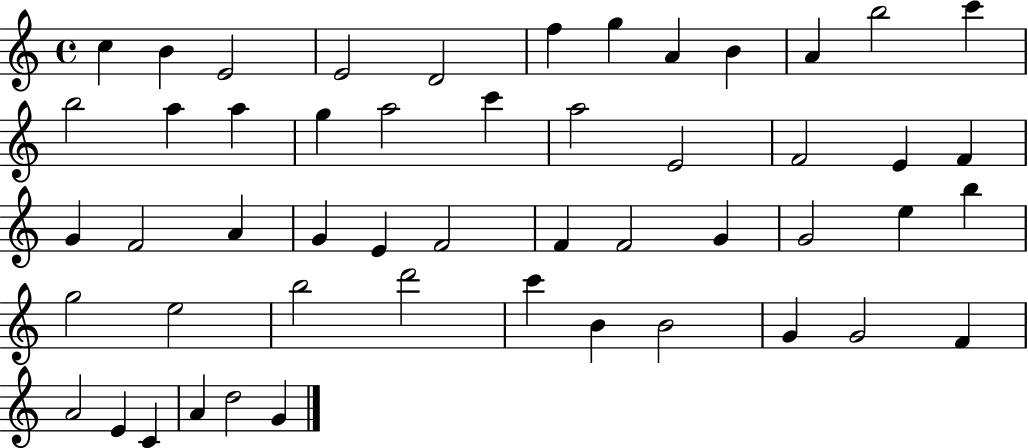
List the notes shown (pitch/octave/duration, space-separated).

C5/q B4/q E4/h E4/h D4/h F5/q G5/q A4/q B4/q A4/q B5/h C6/q B5/h A5/q A5/q G5/q A5/h C6/q A5/h E4/h F4/h E4/q F4/q G4/q F4/h A4/q G4/q E4/q F4/h F4/q F4/h G4/q G4/h E5/q B5/q G5/h E5/h B5/h D6/h C6/q B4/q B4/h G4/q G4/h F4/q A4/h E4/q C4/q A4/q D5/h G4/q